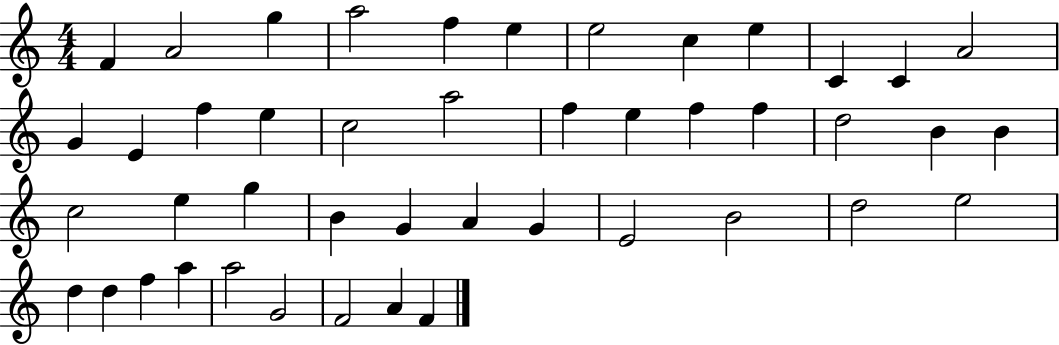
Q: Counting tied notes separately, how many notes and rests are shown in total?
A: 45